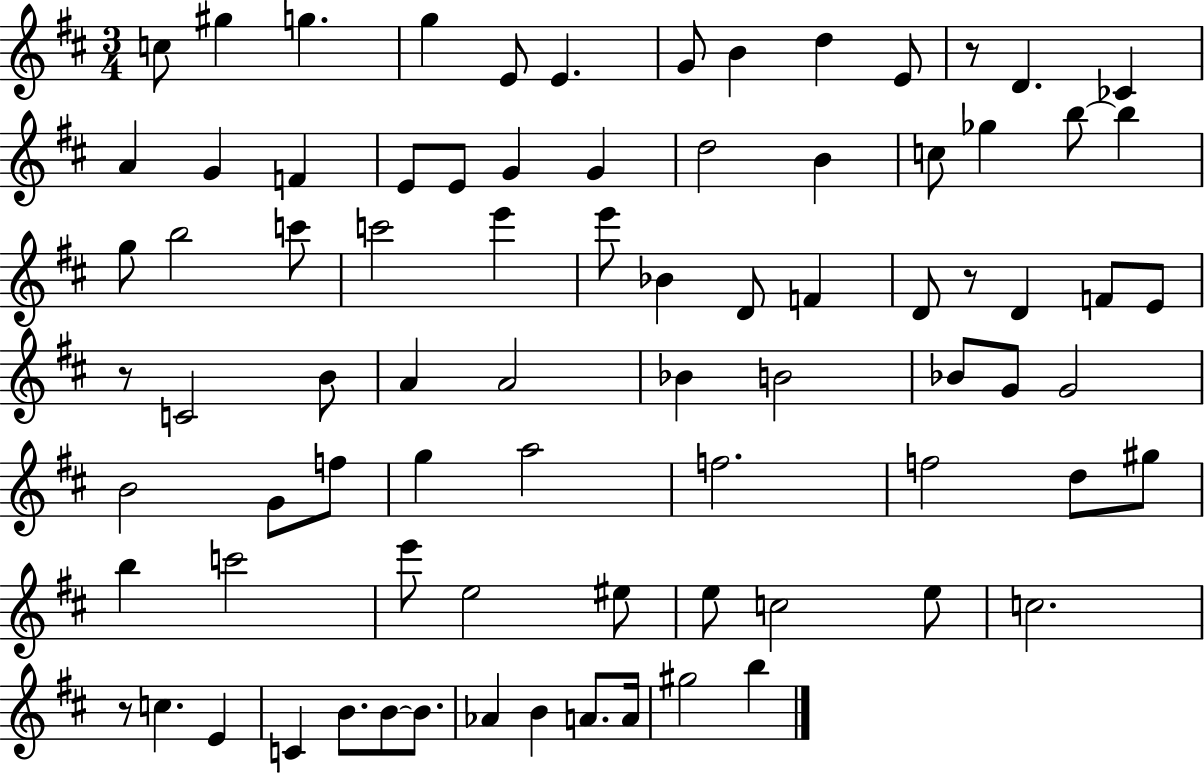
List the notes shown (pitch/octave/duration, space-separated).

C5/e G#5/q G5/q. G5/q E4/e E4/q. G4/e B4/q D5/q E4/e R/e D4/q. Cb4/q A4/q G4/q F4/q E4/e E4/e G4/q G4/q D5/h B4/q C5/e Gb5/q B5/e B5/q G5/e B5/h C6/e C6/h E6/q E6/e Bb4/q D4/e F4/q D4/e R/e D4/q F4/e E4/e R/e C4/h B4/e A4/q A4/h Bb4/q B4/h Bb4/e G4/e G4/h B4/h G4/e F5/e G5/q A5/h F5/h. F5/h D5/e G#5/e B5/q C6/h E6/e E5/h E#5/e E5/e C5/h E5/e C5/h. R/e C5/q. E4/q C4/q B4/e. B4/e B4/e. Ab4/q B4/q A4/e. A4/s G#5/h B5/q